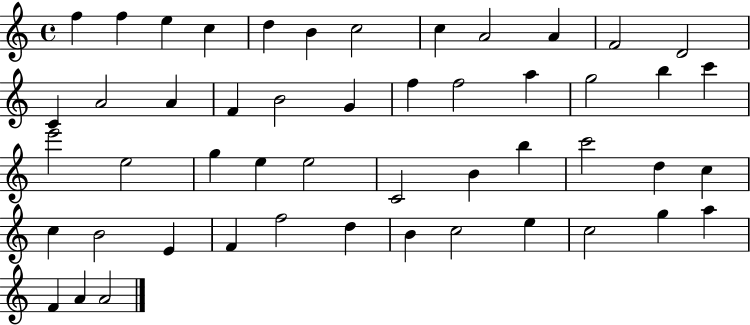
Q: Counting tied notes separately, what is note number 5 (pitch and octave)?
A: D5